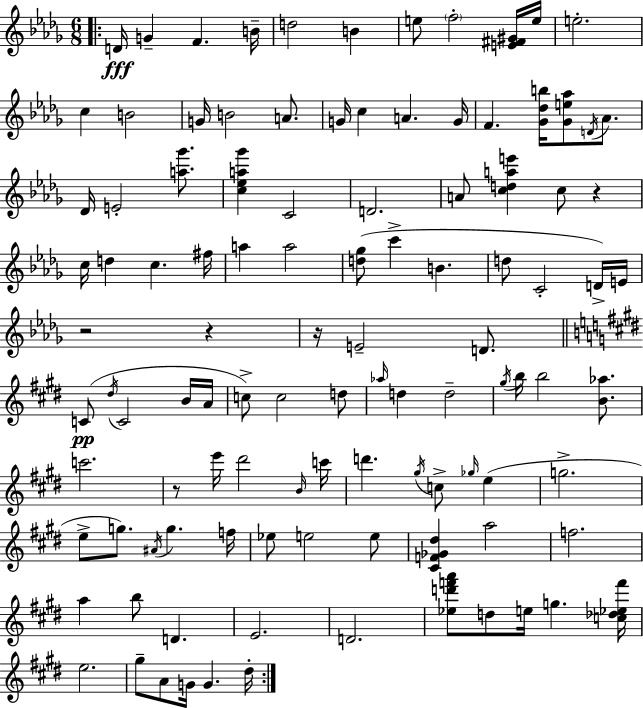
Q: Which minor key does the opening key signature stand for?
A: Bb minor